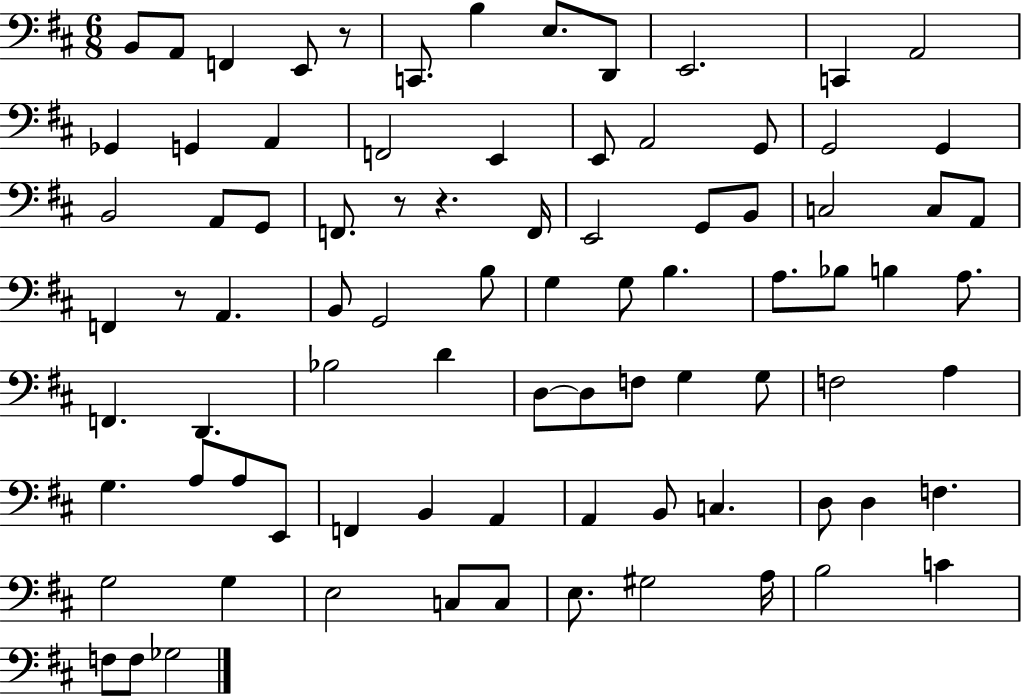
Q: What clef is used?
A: bass